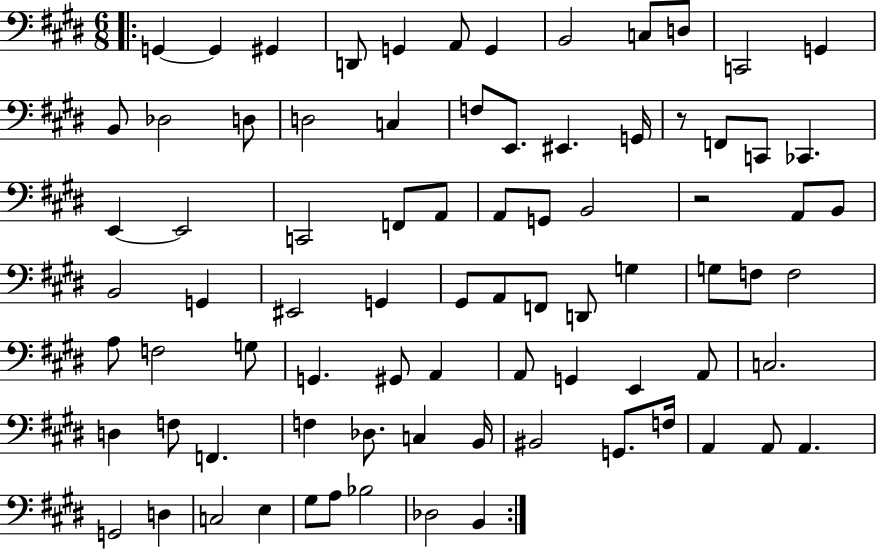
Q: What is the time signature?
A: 6/8